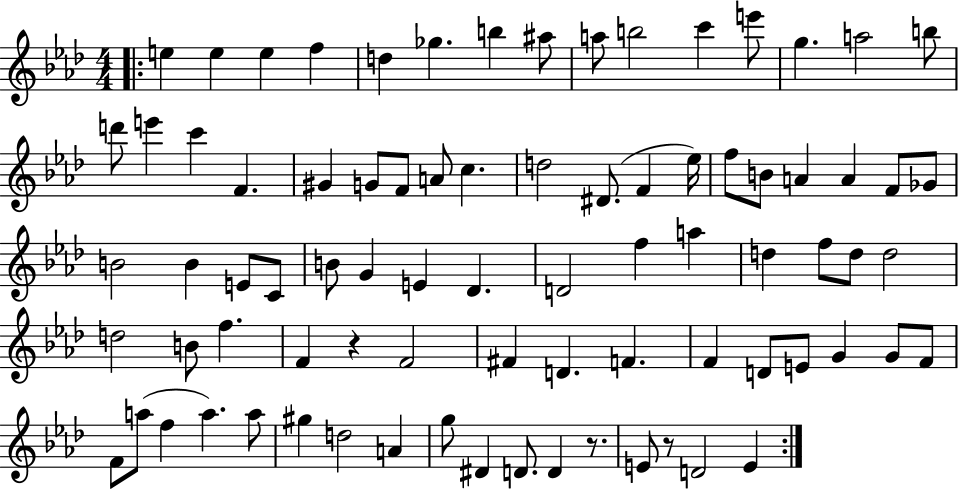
X:1
T:
M:4/4
L:1/8
K:Ab
|: =e2 =e2 =e2 f2 | =d2 _g3 =b2 ^a | =a =b4 c'2 =e' | g3 =a4 =b |
=d' =e'2 c'2 F3 | ^G2 =G F =A c3 | =d4 (^D3/2 F2 e/2) | f =B =A2 =A2 F _G |
=B4 =B2 =E C | =B G2 =E2 D3 | =D4 f2 =a2 | =d2 f =d =d4 |
=d4 =B f3 | F2 z2 F4 | ^F2 =D3 =F3 | F2 =D =E G2 G F |
F (=a f2 =a3) =a | ^g2 =d4 =A2 | g ^D2 =D3/2 =D2 z3/2 | =E z =D4 =E2 :|